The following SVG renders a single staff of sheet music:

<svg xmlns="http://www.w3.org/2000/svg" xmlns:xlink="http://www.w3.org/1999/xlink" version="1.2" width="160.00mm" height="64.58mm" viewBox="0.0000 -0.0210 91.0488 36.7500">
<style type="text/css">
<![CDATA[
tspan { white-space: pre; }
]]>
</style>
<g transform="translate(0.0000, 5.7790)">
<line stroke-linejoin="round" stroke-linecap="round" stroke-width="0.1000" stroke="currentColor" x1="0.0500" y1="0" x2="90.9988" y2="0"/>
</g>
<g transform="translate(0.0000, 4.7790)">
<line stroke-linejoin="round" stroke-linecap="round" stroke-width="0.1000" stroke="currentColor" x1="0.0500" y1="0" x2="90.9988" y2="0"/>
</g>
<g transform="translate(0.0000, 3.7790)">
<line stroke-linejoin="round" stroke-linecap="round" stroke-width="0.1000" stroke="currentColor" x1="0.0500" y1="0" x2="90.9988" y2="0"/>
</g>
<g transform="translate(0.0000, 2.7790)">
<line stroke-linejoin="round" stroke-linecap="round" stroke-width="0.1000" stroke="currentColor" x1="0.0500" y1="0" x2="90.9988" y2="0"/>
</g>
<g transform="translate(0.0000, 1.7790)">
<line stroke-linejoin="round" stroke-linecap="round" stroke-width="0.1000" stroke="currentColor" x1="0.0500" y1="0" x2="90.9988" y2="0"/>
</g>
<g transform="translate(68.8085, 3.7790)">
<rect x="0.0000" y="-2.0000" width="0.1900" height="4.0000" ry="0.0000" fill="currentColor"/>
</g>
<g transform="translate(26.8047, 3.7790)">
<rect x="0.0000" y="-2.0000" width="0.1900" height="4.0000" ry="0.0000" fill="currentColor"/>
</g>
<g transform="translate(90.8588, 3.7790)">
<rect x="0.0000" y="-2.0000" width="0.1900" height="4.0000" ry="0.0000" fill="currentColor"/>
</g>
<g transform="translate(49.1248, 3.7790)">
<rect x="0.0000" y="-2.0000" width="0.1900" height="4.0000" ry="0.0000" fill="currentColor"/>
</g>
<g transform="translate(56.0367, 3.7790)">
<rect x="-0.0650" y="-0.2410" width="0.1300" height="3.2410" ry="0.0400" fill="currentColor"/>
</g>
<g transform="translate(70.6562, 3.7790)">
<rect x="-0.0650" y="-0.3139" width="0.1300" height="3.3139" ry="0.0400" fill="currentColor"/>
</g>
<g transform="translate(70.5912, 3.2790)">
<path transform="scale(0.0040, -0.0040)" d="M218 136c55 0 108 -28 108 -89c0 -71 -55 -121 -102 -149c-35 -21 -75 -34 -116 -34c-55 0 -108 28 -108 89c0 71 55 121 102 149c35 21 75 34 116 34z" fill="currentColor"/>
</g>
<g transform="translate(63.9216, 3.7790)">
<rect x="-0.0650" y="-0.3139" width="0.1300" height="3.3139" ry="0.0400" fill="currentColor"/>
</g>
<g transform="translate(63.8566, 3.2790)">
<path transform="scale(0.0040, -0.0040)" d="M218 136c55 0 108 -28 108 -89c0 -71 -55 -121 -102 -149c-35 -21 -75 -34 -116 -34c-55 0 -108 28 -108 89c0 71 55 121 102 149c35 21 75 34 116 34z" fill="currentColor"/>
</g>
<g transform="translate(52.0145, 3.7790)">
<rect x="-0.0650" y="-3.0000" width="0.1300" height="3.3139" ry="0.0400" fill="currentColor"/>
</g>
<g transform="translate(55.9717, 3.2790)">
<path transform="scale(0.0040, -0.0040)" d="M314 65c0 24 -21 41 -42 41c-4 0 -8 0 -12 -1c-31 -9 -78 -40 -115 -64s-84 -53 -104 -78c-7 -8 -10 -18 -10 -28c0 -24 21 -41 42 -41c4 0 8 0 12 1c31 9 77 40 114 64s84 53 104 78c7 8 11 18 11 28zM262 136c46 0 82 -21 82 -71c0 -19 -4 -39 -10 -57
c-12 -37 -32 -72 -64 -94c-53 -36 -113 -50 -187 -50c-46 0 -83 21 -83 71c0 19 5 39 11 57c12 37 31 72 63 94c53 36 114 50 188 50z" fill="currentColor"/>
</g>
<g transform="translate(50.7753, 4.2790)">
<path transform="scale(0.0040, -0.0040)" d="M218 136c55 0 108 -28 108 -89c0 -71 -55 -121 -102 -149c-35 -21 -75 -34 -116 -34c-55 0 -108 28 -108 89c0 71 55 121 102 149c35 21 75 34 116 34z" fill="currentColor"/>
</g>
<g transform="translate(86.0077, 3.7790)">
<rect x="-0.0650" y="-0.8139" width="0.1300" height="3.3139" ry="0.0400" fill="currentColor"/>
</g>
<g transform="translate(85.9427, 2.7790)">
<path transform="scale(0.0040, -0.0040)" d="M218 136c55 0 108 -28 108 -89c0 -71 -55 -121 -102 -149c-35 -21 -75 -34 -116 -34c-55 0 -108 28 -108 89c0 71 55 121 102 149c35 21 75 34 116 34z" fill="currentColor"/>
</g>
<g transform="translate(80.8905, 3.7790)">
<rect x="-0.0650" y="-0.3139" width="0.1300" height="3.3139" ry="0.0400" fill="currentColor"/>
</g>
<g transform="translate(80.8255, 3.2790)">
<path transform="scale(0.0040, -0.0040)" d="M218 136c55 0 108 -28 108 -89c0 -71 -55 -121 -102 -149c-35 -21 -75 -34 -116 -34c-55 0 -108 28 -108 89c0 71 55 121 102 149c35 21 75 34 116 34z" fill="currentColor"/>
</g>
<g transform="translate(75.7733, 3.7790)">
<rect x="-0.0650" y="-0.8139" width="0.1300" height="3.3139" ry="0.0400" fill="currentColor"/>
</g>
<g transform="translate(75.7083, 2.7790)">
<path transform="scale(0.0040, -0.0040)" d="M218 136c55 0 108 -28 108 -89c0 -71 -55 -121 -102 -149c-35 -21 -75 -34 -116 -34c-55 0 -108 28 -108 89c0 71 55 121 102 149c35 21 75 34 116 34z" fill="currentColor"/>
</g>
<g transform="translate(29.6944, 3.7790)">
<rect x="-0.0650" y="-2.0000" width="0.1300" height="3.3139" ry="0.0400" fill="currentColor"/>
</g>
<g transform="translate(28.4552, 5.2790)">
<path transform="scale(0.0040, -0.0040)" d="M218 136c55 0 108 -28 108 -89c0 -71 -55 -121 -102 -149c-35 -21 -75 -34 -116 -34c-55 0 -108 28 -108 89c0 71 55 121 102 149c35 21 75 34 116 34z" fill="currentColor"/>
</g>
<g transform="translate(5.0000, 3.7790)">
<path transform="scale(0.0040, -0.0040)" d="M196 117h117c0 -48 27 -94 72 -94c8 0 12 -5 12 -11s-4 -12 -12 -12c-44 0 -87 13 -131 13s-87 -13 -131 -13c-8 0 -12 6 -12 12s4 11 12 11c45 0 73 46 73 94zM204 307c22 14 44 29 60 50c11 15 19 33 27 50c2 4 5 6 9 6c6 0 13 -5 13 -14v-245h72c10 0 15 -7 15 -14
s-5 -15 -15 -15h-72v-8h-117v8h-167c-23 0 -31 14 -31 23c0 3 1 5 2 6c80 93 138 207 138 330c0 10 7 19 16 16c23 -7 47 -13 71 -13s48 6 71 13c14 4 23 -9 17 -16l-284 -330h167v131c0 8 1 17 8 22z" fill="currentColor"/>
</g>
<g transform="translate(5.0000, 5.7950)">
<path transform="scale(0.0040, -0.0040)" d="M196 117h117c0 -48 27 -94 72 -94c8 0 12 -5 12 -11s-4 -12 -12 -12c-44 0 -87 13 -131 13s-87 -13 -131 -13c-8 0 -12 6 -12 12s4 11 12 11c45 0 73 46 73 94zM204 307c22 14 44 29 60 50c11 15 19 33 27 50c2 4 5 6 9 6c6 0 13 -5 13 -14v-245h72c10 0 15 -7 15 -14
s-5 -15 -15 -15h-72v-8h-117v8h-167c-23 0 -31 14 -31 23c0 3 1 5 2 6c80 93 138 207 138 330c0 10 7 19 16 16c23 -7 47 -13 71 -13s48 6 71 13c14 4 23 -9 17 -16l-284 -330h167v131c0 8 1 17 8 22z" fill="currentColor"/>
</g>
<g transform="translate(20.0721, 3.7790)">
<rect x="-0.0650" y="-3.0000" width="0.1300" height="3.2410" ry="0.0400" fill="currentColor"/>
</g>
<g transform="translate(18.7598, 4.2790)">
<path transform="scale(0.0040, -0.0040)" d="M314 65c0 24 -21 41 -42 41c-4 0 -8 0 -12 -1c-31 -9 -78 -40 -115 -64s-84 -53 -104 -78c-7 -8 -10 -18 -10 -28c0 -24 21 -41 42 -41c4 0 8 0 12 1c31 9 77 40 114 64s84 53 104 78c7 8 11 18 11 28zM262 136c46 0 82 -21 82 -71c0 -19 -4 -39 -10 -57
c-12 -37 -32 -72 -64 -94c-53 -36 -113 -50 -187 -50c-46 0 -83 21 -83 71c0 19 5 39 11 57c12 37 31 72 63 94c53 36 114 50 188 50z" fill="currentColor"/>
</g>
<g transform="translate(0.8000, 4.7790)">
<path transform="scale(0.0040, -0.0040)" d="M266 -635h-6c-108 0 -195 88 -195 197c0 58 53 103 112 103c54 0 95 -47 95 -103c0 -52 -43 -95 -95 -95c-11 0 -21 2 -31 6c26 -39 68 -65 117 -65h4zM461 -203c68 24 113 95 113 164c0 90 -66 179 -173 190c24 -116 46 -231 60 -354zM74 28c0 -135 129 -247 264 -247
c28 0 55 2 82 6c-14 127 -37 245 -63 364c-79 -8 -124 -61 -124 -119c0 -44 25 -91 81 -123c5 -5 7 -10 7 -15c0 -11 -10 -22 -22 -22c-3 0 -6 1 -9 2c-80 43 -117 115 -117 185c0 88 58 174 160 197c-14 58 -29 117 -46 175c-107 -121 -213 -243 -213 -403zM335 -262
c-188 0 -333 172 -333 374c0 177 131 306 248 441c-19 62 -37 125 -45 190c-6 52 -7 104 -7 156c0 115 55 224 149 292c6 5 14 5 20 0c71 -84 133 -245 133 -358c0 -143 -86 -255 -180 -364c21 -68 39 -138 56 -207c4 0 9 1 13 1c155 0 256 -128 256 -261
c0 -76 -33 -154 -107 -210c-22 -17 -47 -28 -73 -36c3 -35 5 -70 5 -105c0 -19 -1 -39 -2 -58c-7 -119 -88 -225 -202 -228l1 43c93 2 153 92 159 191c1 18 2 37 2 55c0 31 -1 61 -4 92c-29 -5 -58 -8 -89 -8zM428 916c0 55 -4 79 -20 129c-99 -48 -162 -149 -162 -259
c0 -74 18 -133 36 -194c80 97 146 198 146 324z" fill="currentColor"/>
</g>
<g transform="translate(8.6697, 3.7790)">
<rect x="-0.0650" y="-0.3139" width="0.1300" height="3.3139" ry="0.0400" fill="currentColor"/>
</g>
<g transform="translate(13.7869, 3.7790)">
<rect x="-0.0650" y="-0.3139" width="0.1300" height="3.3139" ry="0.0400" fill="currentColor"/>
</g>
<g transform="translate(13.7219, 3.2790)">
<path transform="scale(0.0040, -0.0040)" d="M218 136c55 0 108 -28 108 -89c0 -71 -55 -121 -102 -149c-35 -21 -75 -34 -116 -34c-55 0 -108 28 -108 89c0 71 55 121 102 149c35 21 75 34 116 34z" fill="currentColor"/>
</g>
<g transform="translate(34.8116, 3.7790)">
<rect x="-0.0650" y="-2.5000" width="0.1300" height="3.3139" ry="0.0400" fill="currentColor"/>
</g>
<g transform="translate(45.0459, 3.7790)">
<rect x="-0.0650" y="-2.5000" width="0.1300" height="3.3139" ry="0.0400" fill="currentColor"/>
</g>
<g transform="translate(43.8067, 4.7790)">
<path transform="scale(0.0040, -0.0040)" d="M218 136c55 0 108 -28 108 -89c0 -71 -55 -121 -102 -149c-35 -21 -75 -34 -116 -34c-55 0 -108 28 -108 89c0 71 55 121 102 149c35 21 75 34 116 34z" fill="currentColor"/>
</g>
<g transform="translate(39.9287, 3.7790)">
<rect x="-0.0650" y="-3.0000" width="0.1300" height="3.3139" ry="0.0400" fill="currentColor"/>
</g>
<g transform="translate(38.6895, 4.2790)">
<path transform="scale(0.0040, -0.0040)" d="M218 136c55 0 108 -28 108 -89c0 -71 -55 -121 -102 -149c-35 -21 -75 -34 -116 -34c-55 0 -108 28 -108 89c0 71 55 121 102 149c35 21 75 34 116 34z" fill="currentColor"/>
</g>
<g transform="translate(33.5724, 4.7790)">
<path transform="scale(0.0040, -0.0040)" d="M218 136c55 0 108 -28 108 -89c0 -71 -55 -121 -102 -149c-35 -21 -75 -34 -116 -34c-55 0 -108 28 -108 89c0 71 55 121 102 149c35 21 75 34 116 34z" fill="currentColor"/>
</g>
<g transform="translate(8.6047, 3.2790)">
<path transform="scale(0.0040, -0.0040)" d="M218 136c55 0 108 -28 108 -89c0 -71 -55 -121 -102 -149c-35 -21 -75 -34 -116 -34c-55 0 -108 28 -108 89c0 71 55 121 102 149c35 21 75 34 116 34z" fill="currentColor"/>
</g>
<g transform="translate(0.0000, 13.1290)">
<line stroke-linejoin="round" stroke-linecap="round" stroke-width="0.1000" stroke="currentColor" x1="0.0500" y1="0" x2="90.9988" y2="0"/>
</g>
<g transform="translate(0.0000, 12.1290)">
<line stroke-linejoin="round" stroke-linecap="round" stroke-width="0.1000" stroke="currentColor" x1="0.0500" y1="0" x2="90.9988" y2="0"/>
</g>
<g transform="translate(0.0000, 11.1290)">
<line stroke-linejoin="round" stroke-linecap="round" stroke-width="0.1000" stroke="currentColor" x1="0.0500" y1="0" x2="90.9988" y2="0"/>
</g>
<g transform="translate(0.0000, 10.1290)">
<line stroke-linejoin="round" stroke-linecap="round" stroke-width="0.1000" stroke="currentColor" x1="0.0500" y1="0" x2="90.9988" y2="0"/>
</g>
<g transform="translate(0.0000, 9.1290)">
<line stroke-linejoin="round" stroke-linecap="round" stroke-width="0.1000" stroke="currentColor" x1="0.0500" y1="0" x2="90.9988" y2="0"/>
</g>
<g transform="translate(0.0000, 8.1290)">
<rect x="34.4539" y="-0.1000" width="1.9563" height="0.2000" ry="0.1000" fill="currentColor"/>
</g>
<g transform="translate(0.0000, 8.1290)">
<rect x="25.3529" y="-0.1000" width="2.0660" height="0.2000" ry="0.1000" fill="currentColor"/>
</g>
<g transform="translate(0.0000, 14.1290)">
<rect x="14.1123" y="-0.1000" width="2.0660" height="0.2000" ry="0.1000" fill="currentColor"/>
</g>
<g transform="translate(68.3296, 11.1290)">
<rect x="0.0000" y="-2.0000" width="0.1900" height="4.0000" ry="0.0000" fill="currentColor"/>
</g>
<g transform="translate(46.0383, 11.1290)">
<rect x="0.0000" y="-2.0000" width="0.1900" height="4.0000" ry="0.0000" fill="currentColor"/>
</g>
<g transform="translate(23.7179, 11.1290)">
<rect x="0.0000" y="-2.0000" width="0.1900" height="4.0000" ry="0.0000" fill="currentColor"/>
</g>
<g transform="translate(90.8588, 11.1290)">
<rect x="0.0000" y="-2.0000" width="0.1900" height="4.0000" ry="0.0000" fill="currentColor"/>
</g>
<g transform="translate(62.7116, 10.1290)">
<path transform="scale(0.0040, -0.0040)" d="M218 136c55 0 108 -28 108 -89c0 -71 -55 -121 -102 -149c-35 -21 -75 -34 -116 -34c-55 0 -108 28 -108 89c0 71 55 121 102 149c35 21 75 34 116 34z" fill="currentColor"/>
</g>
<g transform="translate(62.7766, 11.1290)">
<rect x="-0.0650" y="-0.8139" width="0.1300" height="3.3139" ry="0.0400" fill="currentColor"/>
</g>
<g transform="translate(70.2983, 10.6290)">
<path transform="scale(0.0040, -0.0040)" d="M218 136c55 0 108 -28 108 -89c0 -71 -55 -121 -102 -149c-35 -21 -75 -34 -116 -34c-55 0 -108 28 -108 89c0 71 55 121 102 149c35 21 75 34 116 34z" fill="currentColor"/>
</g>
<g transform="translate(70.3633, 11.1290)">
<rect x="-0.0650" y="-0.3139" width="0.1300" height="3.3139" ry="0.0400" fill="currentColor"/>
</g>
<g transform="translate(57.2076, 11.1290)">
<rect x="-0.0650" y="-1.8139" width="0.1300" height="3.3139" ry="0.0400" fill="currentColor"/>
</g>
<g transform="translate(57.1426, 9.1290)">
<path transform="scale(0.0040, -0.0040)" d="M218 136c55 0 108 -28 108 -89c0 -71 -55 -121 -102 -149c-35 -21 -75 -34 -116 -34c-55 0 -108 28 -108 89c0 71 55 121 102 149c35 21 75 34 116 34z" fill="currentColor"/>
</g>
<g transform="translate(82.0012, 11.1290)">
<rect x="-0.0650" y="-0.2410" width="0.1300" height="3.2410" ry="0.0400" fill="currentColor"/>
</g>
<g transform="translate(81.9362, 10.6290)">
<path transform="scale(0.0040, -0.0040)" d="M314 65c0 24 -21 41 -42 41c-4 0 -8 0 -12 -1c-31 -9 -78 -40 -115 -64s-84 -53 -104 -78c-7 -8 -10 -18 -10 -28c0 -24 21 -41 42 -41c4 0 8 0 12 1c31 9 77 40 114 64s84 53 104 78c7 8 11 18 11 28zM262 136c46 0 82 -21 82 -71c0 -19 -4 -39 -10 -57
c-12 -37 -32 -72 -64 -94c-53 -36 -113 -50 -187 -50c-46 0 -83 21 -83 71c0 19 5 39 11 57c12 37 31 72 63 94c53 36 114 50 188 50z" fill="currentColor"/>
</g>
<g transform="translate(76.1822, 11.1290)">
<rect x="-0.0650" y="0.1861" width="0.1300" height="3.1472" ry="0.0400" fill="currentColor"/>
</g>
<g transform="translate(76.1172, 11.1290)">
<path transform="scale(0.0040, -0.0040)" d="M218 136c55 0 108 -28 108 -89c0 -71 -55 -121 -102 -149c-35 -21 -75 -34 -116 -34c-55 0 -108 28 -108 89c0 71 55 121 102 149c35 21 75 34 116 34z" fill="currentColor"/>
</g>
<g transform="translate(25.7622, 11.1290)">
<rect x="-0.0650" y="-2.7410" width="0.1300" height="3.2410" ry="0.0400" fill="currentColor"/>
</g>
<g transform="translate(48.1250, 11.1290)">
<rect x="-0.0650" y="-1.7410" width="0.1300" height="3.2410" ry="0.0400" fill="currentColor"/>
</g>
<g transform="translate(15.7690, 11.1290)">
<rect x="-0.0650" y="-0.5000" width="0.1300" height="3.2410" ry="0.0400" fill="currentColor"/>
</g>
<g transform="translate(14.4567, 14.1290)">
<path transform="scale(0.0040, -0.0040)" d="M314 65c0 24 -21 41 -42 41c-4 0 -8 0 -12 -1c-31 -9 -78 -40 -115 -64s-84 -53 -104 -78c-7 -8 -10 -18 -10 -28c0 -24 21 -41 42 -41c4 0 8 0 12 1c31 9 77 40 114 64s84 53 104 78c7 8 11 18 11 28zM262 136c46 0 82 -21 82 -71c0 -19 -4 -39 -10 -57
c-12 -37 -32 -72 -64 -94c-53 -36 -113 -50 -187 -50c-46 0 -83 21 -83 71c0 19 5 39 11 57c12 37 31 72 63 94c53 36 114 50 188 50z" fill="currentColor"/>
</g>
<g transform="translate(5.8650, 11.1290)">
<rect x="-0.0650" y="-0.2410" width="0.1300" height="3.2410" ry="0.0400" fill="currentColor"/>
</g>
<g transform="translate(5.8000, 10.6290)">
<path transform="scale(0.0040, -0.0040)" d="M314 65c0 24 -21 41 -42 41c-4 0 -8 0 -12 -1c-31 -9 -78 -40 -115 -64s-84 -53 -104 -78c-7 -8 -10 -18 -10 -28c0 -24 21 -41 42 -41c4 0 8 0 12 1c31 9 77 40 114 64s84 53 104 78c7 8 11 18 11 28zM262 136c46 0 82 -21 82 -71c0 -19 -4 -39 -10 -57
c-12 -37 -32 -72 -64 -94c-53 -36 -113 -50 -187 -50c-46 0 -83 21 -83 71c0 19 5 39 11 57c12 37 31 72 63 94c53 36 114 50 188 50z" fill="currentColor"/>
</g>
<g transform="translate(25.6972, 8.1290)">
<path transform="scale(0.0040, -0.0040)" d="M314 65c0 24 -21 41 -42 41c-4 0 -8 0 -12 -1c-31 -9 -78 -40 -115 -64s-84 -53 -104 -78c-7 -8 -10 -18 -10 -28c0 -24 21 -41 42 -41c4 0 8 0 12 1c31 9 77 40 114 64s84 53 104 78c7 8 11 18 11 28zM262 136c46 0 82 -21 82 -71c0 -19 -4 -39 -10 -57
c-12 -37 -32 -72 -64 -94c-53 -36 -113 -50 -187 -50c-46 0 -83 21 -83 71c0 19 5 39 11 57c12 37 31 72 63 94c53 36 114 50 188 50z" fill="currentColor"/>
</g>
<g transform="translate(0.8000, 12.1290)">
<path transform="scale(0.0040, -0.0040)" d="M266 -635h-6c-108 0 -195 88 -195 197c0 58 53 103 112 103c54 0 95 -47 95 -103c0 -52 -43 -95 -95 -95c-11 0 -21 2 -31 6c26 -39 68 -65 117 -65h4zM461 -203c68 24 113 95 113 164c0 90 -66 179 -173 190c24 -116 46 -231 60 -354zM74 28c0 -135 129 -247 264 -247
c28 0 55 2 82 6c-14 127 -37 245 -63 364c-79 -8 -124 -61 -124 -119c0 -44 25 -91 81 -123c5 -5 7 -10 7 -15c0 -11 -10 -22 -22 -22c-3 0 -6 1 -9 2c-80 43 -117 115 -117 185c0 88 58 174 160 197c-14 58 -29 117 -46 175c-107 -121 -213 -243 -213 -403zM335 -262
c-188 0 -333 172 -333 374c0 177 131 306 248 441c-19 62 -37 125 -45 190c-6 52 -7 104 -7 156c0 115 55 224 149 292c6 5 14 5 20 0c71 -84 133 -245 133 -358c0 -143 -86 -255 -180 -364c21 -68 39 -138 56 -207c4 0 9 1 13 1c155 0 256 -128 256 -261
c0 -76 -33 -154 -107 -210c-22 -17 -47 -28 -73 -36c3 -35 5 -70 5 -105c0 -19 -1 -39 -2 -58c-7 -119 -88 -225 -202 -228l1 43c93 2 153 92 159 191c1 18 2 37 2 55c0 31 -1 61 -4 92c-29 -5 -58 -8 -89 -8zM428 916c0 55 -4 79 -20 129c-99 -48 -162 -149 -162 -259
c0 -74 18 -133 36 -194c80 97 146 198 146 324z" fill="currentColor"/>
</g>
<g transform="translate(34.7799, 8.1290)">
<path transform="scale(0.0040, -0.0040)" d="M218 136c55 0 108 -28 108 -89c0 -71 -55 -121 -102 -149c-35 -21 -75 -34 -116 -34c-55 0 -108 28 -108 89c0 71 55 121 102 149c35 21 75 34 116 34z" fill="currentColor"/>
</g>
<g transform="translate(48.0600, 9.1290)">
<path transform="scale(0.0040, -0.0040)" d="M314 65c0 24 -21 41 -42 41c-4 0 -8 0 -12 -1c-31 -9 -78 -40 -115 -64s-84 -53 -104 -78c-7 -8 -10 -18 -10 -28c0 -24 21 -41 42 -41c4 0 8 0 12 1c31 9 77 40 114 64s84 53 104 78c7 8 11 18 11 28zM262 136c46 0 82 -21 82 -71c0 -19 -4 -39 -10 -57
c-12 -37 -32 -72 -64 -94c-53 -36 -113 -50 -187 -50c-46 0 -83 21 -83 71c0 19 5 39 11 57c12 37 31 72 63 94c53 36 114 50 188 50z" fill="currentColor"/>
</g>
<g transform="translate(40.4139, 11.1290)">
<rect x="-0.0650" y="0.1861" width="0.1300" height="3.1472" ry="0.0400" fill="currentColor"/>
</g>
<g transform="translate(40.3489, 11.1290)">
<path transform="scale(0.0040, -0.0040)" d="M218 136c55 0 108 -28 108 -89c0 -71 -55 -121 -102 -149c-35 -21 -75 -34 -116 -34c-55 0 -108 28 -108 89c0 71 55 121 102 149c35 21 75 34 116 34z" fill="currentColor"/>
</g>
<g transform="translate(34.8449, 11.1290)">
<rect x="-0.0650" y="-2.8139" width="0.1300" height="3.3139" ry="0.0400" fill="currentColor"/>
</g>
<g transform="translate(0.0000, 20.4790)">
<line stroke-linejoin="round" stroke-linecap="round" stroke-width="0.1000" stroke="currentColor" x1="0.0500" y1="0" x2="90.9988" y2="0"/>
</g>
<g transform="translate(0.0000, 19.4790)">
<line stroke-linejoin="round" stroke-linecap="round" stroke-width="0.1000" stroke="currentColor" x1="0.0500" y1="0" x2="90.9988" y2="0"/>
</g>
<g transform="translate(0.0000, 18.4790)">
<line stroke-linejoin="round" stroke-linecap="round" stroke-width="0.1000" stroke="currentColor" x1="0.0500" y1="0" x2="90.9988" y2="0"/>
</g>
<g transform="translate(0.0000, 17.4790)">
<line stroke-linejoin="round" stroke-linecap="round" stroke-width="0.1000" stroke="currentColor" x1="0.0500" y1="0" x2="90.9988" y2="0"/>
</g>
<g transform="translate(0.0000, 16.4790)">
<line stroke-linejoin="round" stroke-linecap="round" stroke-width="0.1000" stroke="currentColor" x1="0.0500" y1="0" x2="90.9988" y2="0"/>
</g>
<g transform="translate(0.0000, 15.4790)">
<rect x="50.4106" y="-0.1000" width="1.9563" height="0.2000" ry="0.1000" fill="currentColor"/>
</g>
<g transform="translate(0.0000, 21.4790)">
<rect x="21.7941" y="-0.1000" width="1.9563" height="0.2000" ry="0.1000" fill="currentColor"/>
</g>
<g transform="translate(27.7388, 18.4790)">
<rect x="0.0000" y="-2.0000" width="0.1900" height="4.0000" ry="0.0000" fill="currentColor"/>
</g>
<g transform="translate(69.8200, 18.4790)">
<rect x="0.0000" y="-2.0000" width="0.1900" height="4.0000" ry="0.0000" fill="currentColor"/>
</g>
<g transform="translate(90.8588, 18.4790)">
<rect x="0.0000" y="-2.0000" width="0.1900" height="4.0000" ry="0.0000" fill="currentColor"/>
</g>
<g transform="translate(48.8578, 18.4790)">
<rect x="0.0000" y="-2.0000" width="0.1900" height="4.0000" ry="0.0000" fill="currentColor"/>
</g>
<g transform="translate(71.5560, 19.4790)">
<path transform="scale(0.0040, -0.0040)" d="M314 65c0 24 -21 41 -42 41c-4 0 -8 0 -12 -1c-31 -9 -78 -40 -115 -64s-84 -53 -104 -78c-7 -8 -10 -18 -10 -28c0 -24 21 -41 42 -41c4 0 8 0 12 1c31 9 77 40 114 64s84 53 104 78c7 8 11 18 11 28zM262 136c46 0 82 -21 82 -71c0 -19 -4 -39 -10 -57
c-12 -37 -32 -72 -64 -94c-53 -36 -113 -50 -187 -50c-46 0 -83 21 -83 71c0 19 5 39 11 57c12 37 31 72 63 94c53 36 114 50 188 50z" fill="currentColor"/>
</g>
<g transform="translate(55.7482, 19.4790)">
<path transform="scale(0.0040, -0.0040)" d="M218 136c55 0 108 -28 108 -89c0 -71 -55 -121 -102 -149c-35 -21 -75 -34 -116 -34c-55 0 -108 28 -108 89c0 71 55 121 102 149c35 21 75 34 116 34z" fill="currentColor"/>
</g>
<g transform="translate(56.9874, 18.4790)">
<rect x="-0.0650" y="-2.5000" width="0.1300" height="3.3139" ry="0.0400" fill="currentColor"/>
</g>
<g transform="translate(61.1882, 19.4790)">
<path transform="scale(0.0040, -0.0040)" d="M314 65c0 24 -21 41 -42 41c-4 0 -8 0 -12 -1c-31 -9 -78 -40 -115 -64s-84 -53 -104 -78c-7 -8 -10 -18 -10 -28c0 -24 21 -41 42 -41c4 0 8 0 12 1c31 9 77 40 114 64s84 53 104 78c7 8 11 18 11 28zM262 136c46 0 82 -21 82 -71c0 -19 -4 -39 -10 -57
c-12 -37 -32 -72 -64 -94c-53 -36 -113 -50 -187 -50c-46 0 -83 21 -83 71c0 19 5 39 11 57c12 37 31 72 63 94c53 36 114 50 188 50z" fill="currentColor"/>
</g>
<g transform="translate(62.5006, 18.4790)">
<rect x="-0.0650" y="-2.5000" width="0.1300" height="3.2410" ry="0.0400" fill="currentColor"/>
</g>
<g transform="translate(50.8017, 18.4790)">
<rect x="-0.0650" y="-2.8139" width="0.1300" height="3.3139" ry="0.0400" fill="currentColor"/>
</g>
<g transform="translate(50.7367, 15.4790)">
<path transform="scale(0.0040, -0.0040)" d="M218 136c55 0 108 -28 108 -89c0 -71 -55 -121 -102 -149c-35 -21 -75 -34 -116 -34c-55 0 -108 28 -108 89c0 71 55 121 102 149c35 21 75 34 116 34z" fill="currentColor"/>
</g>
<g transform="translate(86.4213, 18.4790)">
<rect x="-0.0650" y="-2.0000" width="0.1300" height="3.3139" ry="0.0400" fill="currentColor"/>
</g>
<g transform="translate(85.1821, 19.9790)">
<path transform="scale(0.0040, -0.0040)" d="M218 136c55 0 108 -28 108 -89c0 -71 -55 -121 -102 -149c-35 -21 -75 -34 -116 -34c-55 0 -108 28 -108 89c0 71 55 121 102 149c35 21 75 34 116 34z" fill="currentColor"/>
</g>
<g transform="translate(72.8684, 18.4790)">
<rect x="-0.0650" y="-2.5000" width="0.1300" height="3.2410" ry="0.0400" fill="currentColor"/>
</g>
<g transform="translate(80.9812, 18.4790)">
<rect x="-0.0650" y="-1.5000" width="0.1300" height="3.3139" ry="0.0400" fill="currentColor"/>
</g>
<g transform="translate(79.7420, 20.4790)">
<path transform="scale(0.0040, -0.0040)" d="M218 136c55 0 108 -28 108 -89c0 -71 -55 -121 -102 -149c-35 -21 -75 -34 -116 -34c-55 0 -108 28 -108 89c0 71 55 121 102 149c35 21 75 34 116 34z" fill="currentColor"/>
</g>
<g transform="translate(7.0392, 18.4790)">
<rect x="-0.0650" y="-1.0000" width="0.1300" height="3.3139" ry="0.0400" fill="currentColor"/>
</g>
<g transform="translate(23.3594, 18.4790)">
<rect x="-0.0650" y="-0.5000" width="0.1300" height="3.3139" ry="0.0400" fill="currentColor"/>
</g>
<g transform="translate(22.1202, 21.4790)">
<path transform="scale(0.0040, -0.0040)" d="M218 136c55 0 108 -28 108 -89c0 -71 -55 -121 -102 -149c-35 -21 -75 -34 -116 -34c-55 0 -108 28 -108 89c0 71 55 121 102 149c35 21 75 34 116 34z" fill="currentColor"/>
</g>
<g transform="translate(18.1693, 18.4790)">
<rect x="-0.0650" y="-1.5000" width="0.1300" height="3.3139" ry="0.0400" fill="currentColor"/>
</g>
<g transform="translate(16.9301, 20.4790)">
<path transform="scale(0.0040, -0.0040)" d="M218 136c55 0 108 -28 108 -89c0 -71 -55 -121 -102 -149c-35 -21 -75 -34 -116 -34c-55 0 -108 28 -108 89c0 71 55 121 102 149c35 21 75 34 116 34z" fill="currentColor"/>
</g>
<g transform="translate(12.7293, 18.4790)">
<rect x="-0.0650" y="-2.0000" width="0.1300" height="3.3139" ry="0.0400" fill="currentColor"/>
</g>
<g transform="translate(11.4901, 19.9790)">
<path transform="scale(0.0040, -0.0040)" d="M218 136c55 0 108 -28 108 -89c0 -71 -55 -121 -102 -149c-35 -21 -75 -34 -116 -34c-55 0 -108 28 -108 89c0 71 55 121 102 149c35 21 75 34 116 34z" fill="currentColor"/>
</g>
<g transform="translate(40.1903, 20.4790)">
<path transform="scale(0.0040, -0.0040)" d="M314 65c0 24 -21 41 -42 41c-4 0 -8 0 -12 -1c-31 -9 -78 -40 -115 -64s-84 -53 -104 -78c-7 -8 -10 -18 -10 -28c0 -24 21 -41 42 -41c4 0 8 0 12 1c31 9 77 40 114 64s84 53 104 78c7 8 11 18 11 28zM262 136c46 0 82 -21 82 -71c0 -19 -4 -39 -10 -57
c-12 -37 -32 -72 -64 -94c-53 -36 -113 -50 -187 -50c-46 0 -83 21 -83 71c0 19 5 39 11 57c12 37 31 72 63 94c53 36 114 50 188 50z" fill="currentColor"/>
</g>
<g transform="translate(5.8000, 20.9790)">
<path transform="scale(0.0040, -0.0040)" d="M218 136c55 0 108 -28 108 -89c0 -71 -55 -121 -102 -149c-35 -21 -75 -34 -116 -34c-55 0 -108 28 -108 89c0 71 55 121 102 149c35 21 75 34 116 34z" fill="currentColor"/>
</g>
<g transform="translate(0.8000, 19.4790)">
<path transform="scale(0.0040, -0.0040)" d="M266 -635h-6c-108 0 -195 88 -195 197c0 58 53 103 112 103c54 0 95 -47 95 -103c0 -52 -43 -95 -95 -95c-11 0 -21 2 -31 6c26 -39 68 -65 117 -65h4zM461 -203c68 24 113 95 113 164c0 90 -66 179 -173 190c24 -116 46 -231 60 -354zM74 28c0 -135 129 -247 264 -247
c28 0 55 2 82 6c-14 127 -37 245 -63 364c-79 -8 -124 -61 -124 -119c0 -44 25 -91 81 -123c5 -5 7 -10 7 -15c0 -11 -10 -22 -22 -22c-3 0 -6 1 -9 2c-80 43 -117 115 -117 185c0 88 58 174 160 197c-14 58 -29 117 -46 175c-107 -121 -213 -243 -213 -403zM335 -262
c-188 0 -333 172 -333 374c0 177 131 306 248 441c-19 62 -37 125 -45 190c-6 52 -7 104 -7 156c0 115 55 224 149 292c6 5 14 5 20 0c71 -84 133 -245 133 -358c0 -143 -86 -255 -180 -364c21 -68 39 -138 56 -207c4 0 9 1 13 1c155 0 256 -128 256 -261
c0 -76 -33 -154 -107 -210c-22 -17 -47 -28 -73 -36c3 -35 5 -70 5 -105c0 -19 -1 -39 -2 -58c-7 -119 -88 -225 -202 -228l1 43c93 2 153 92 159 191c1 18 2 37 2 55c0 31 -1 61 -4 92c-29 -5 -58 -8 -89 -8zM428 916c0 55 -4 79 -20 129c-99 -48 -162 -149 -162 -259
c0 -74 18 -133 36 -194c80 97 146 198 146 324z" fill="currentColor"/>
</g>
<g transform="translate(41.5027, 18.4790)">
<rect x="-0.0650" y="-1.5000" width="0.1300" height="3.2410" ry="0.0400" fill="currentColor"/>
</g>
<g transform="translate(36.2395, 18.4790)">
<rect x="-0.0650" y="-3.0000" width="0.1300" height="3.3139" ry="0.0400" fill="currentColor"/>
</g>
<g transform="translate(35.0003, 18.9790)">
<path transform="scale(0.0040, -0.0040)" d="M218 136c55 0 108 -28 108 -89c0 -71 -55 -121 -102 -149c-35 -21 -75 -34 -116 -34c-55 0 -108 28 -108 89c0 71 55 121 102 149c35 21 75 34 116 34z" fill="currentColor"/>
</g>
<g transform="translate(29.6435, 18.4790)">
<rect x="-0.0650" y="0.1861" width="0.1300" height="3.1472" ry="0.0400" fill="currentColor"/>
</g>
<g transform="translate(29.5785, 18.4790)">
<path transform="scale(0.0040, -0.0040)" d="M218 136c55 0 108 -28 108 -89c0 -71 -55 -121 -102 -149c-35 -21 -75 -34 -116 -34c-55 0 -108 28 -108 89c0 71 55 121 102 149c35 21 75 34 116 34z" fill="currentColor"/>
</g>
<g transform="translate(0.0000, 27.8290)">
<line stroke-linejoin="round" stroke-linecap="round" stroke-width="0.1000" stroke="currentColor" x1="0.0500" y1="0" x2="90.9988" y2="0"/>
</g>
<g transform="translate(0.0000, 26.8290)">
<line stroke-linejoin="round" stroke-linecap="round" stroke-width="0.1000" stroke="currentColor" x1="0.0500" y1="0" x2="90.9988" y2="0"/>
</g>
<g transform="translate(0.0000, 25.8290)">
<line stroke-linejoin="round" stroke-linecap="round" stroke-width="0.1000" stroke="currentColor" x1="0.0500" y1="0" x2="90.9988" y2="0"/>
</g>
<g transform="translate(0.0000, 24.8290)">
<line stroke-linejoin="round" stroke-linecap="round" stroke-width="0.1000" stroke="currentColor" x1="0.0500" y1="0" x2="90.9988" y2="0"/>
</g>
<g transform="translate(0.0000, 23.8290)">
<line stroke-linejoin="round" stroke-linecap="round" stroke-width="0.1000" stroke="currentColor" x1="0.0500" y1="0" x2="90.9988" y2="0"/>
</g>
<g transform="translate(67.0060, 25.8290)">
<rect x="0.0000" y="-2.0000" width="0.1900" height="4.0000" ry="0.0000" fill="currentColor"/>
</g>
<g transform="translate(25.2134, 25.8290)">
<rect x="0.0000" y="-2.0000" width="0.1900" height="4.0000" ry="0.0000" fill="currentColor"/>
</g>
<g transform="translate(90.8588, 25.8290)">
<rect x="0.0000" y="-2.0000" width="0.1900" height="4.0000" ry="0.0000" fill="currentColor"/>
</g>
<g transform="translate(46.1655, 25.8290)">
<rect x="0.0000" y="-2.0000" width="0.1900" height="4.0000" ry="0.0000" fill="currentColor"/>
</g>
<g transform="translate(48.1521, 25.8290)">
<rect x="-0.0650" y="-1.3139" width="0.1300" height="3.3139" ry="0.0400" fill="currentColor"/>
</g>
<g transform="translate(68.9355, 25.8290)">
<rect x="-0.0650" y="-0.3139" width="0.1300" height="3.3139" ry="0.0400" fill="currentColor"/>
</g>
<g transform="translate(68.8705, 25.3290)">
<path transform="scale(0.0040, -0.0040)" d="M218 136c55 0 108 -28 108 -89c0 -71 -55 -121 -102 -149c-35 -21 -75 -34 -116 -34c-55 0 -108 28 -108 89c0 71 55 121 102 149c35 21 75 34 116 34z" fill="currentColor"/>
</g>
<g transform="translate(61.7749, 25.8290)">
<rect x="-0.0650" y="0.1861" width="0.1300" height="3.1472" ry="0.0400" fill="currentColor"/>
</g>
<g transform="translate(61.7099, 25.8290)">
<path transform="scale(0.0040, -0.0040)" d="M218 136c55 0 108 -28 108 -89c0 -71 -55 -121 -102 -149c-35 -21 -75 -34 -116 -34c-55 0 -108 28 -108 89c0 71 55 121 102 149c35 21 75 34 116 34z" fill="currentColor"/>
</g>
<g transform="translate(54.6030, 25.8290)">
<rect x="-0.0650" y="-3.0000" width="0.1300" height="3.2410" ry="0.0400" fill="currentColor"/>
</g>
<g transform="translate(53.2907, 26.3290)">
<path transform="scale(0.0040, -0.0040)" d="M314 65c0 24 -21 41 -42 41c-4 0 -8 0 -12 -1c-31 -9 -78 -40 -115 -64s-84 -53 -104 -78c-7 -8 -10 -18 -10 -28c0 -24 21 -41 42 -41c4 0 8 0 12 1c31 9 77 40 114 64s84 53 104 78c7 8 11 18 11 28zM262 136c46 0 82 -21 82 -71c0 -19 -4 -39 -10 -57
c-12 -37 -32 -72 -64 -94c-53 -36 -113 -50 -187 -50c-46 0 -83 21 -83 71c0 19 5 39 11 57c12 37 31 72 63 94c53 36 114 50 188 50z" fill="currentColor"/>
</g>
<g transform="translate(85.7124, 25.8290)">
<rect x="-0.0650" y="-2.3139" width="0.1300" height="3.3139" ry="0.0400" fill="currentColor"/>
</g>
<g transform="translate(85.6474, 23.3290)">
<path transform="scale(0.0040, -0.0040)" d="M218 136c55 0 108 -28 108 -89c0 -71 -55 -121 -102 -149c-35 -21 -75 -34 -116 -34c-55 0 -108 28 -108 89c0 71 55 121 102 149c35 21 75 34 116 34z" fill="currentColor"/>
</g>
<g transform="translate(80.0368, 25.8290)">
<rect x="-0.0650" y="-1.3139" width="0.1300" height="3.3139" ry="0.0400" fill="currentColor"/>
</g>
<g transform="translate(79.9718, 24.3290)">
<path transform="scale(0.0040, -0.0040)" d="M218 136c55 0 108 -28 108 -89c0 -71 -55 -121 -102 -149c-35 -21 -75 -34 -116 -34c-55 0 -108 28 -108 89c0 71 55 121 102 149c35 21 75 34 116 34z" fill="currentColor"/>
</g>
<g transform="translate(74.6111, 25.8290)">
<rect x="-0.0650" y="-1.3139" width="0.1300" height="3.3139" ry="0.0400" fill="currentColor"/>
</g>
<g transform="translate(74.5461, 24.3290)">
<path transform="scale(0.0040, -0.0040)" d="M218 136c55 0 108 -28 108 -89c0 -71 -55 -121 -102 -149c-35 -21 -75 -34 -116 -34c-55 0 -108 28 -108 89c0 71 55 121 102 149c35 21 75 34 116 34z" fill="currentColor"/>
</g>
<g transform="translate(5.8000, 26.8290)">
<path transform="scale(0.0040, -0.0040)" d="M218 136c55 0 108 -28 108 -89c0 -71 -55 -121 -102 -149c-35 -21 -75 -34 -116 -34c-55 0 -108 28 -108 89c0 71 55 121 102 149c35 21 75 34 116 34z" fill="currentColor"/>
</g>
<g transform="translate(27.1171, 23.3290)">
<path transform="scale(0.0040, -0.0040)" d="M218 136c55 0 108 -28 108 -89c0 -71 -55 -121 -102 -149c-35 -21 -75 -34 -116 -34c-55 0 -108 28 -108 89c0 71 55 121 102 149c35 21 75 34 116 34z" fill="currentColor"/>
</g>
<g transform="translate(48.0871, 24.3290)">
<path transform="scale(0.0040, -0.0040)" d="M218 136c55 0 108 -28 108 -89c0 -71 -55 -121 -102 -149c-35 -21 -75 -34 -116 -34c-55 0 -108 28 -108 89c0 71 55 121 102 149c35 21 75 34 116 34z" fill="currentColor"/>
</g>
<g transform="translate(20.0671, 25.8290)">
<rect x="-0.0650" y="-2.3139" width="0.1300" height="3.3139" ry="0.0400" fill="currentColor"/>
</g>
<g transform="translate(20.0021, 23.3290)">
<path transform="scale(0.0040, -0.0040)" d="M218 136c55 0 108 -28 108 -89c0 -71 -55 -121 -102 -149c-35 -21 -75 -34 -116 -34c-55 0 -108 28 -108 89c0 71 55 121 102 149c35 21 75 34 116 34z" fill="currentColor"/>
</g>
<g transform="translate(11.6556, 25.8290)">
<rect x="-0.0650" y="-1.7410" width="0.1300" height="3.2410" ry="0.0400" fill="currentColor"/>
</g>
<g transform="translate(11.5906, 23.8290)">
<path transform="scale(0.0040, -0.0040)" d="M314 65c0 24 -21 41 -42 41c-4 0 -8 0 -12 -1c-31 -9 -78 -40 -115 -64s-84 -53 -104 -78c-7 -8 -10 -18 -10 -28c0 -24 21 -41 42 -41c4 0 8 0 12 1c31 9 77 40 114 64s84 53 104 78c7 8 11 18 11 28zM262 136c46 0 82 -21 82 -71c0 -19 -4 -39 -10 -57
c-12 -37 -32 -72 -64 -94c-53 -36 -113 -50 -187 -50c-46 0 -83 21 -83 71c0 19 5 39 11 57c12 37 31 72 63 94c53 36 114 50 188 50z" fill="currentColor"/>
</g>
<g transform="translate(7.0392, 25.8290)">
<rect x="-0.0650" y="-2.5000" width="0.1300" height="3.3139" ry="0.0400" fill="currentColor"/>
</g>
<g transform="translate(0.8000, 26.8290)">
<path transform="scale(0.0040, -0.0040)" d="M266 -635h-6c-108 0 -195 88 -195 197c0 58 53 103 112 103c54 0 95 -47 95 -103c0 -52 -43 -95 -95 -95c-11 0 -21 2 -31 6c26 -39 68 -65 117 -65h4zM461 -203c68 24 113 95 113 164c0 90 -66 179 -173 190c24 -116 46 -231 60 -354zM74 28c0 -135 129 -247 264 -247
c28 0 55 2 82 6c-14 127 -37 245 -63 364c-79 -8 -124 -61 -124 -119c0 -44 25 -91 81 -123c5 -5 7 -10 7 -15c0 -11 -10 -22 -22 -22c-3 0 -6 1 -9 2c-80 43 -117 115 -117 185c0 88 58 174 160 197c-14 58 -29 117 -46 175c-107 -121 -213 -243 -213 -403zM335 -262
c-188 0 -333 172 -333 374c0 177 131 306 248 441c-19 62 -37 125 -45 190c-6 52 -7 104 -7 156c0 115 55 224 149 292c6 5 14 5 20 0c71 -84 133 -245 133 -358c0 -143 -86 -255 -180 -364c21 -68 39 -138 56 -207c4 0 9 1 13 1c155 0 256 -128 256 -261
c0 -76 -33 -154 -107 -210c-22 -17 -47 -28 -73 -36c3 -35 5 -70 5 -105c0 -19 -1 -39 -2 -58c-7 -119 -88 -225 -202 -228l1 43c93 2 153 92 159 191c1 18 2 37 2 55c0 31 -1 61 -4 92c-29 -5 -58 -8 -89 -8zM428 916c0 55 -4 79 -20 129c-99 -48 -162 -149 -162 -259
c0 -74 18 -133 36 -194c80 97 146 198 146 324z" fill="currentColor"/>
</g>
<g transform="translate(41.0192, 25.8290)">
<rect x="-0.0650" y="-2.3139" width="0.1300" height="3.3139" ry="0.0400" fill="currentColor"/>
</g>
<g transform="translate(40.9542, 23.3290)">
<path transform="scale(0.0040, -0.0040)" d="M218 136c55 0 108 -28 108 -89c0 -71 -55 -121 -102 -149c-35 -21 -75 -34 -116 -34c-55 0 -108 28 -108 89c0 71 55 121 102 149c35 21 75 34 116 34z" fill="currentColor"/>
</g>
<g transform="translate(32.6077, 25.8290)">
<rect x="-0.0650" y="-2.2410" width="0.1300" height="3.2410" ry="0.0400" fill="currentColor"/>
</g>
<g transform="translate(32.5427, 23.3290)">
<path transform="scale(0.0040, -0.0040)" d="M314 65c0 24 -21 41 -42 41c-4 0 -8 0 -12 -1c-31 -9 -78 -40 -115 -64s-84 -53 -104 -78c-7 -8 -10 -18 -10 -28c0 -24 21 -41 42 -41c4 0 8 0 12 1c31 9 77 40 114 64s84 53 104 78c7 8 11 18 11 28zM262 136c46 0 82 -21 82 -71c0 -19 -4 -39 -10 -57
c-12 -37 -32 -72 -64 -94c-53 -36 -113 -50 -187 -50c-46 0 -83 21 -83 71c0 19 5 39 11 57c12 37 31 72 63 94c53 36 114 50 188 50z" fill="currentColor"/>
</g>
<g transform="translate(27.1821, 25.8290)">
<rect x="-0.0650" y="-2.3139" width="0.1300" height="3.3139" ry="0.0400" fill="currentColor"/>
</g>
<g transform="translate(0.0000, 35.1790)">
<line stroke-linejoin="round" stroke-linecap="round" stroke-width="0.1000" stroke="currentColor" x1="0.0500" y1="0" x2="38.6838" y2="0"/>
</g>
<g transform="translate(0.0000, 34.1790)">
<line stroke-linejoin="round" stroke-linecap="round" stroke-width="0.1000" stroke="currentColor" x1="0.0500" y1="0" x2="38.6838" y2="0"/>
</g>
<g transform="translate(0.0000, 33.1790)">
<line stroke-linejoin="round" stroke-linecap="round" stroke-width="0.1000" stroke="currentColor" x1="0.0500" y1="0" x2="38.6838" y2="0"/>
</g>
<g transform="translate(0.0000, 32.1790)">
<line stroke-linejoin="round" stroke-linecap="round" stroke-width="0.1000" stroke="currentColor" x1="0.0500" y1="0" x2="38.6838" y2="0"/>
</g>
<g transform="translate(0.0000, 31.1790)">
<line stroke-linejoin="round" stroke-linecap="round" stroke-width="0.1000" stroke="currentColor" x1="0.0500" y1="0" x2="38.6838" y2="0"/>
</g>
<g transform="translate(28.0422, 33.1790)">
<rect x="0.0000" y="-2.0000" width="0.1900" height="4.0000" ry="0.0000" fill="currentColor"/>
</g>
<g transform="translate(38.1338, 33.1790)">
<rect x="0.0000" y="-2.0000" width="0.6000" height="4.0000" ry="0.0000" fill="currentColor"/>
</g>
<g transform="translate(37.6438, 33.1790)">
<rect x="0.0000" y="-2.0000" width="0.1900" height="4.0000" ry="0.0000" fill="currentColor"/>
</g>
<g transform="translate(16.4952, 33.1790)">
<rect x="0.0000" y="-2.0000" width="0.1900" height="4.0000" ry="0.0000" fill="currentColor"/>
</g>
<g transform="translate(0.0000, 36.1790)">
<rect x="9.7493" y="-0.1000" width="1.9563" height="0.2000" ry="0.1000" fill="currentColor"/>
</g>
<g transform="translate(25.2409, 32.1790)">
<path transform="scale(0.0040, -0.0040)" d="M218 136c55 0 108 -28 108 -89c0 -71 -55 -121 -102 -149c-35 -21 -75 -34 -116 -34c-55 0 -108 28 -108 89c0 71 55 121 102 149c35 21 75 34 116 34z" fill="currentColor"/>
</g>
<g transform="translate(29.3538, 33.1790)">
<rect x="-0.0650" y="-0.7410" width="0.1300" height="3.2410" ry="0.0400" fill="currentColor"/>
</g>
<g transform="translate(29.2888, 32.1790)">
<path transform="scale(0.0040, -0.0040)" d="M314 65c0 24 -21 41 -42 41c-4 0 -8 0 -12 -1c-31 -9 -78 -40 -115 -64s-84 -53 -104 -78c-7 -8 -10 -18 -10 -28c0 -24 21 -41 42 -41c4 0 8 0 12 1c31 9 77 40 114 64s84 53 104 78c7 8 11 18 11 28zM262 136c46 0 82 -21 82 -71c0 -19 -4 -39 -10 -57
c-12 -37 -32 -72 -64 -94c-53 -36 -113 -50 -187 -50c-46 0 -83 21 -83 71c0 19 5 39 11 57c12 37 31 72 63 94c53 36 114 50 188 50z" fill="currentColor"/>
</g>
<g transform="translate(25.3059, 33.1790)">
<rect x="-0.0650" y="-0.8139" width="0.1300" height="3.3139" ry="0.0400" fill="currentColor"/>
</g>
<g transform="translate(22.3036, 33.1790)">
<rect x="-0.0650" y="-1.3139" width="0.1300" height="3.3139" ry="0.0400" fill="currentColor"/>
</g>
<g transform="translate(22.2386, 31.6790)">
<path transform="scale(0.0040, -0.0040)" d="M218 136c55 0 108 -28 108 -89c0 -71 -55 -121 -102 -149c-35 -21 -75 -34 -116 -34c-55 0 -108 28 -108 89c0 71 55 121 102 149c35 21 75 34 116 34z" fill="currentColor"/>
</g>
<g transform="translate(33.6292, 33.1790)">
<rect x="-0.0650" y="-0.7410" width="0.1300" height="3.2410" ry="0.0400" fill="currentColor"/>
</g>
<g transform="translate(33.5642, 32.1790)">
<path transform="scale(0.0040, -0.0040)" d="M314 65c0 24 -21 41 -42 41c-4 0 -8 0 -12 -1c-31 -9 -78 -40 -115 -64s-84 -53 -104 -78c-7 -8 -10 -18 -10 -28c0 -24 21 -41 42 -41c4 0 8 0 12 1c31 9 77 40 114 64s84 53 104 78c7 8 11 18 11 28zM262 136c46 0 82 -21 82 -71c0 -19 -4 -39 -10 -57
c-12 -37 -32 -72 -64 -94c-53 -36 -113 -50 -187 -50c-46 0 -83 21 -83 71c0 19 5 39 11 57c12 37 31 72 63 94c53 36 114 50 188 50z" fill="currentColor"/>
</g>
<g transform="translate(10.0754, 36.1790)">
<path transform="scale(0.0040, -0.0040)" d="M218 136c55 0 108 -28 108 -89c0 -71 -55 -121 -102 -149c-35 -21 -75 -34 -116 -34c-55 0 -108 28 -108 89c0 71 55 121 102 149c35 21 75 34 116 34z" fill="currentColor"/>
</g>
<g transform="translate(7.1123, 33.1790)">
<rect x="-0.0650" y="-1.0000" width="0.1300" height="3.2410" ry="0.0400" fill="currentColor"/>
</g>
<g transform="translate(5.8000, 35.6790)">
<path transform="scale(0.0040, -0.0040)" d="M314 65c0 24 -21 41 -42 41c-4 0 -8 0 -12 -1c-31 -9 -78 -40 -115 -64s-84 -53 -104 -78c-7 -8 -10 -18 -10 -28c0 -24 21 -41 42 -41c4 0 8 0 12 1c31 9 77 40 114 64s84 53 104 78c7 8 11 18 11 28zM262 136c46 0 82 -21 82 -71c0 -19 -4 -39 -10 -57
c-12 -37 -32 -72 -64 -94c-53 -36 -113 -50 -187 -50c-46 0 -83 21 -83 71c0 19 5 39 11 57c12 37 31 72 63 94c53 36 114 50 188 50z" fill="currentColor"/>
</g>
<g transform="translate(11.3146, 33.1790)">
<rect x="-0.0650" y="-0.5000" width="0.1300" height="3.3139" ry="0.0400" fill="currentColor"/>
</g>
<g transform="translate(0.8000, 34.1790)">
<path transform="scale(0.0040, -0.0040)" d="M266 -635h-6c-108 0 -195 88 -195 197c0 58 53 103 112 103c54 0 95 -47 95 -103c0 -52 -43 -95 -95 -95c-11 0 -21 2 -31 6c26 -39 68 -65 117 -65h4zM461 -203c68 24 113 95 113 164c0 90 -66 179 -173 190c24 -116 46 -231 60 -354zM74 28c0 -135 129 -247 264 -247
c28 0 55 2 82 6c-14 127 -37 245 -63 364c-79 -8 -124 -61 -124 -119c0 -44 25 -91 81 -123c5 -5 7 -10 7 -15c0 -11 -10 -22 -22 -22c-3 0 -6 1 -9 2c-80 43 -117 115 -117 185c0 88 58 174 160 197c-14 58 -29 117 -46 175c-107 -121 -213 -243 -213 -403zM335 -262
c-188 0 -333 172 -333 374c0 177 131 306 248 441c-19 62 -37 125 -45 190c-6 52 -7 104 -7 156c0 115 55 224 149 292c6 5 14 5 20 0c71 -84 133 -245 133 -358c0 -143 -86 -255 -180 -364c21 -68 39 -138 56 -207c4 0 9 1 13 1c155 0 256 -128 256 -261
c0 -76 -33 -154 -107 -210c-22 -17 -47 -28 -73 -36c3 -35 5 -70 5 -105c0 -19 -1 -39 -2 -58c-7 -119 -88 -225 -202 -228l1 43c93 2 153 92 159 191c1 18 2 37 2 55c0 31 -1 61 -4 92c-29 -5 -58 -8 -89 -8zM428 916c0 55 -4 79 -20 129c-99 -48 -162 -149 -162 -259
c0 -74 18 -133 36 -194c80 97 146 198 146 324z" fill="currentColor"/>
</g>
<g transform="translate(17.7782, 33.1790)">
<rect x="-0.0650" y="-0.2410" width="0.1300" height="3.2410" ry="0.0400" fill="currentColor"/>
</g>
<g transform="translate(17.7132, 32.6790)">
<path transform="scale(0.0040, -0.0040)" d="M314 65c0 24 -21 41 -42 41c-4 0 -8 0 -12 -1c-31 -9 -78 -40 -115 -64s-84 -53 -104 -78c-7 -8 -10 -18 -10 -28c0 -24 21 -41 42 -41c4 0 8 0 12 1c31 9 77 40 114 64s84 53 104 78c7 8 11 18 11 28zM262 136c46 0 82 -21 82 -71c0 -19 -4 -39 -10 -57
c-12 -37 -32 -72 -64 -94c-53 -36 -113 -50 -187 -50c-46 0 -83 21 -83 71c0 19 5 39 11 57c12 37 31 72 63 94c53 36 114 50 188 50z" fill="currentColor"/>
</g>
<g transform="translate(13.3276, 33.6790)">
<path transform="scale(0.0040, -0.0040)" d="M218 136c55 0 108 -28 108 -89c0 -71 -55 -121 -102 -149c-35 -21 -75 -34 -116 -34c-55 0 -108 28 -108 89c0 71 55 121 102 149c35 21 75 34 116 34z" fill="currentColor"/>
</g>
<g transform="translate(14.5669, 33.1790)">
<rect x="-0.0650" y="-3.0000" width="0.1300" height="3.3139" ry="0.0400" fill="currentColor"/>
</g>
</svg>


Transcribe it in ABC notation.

X:1
T:
M:4/4
L:1/8
K:C
c2 c2 A4 | F2 G2 A2 G2 | A2 c4 c2 | c2 d2 c2 d2 |
c4 C4 | a4 a2 B2 | f4 f2 d2 | c2 B2 c4 |
D2 F2 E2 C2 | B2 A2 E4 | a2 G2 G4 | G4 E2 F2 |
G2 f4 g2 | g2 g4 g2 | e2 A4 B2 | c2 e2 e2 g2 |
D4 C2 A2 | c4 e2 d2 | d4 d4 |]